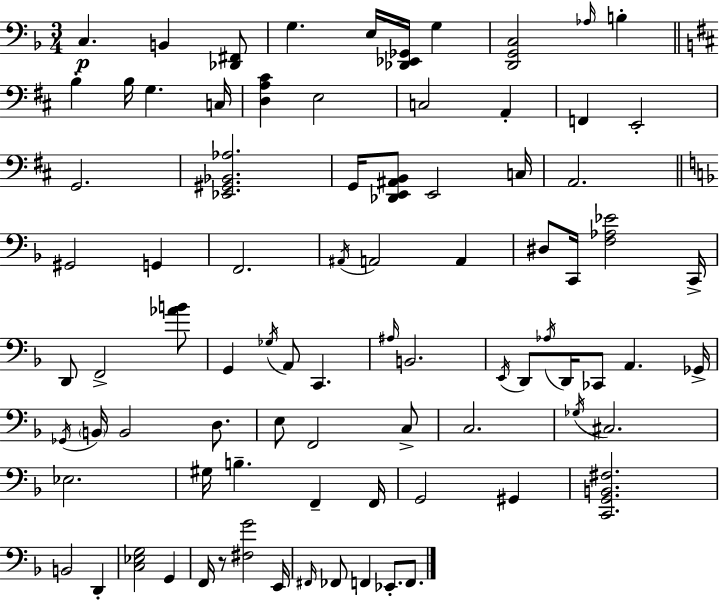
C3/q. B2/q [Db2,F#2]/e G3/q. E3/s [Db2,Eb2,Gb2]/s G3/q [D2,G2,C3]/h {Ab3/s} B3/q B3/q B3/s G3/q. C3/s [D3,A3,C#4]/q E3/h C3/h A2/q F2/q E2/h G2/h. [Eb2,G#2,Bb2,Ab3]/h. G2/s [Db2,E2,A#2,B2]/e E2/h C3/s A2/h. G#2/h G2/q F2/h. {A#2/s} A2/h A2/q D#3/e C2/s [F3,Ab3,Eb4]/h C2/s D2/e F2/h [Ab4,B4]/e G2/q {Gb3/s} A2/e C2/q. {A#3/s} B2/h. {E2/s} D2/e {Ab3/s} D2/s Cb2/e A2/q. Gb2/s {Gb2/s} B2/s B2/h D3/e. E3/e F2/h C3/e C3/h. {Gb3/s} C#3/h. Eb3/h. G#3/s B3/q. F2/q F2/s G2/h G#2/q [C2,G2,B2,F#3]/h. B2/h D2/q [C3,Eb3,G3]/h G2/q F2/s R/e [F#3,G4]/h E2/s {F#2/s} Fb2/e F2/q Eb2/e. F2/e.